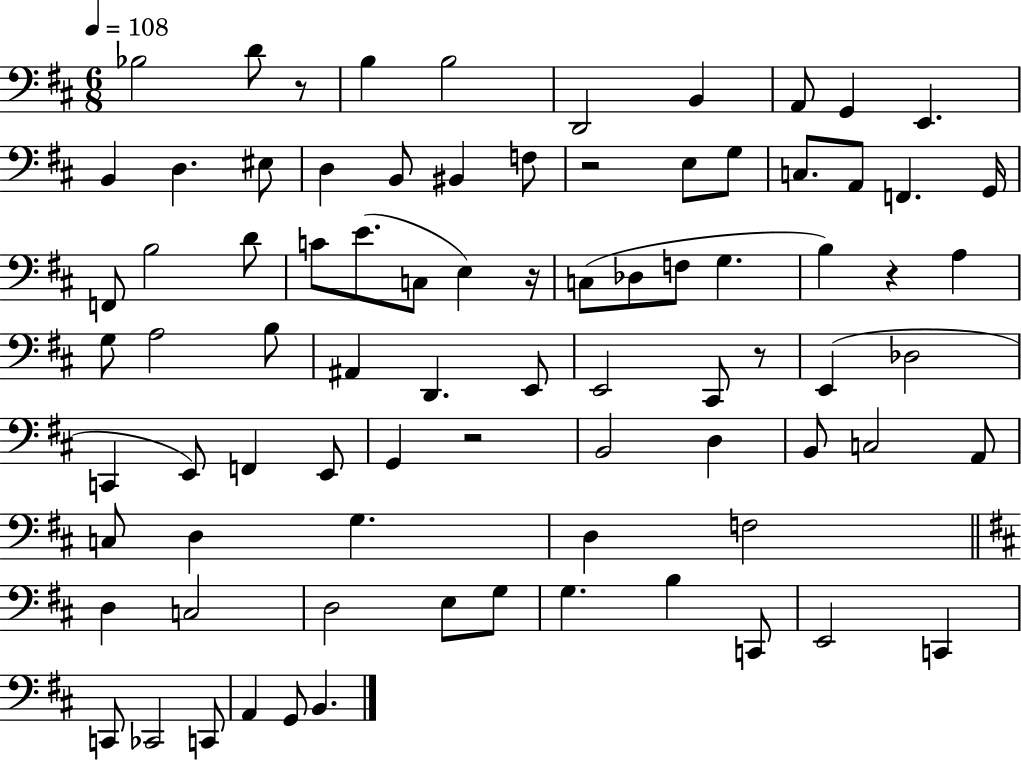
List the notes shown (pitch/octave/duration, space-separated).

Bb3/h D4/e R/e B3/q B3/h D2/h B2/q A2/e G2/q E2/q. B2/q D3/q. E#3/e D3/q B2/e B#2/q F3/e R/h E3/e G3/e C3/e. A2/e F2/q. G2/s F2/e B3/h D4/e C4/e E4/e. C3/e E3/q R/s C3/e Db3/e F3/e G3/q. B3/q R/q A3/q G3/e A3/h B3/e A#2/q D2/q. E2/e E2/h C#2/e R/e E2/q Db3/h C2/q E2/e F2/q E2/e G2/q R/h B2/h D3/q B2/e C3/h A2/e C3/e D3/q G3/q. D3/q F3/h D3/q C3/h D3/h E3/e G3/e G3/q. B3/q C2/e E2/h C2/q C2/e Cb2/h C2/e A2/q G2/e B2/q.